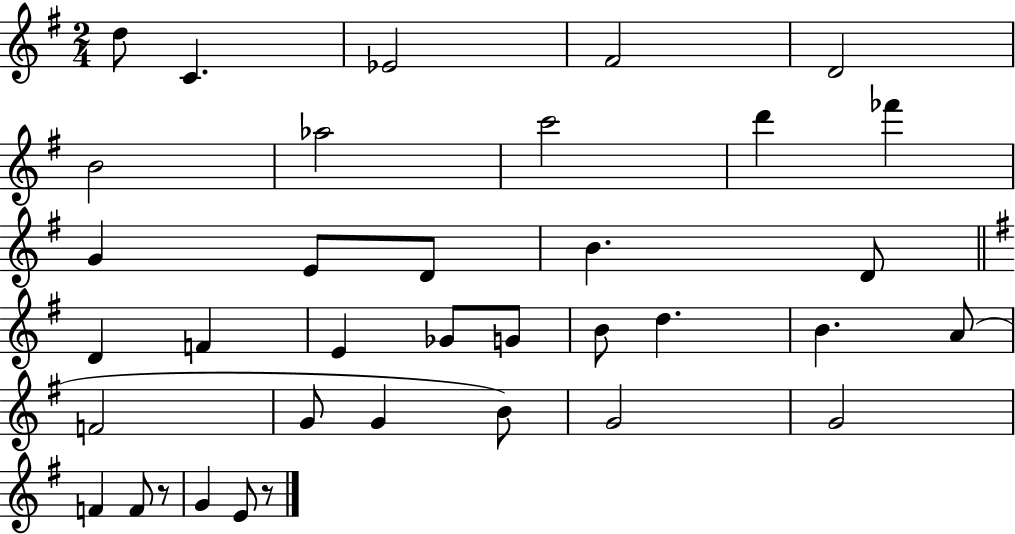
D5/e C4/q. Eb4/h F#4/h D4/h B4/h Ab5/h C6/h D6/q Fb6/q G4/q E4/e D4/e B4/q. D4/e D4/q F4/q E4/q Gb4/e G4/e B4/e D5/q. B4/q. A4/e F4/h G4/e G4/q B4/e G4/h G4/h F4/q F4/e R/e G4/q E4/e R/e